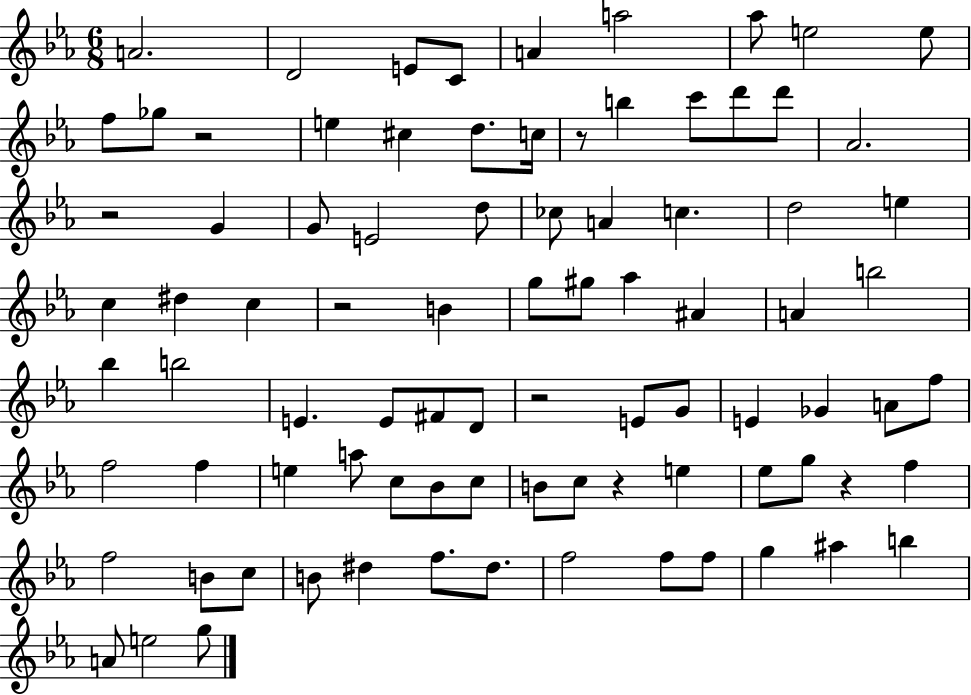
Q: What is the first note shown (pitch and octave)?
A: A4